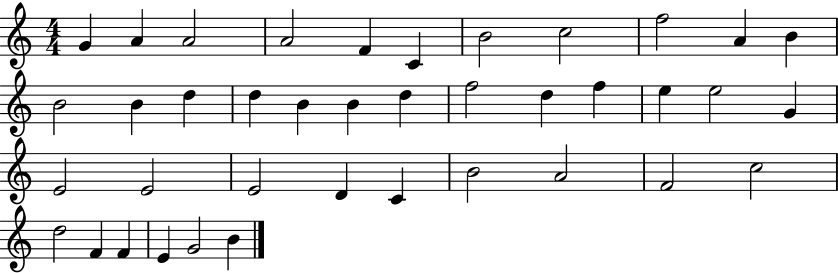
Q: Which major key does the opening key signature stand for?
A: C major